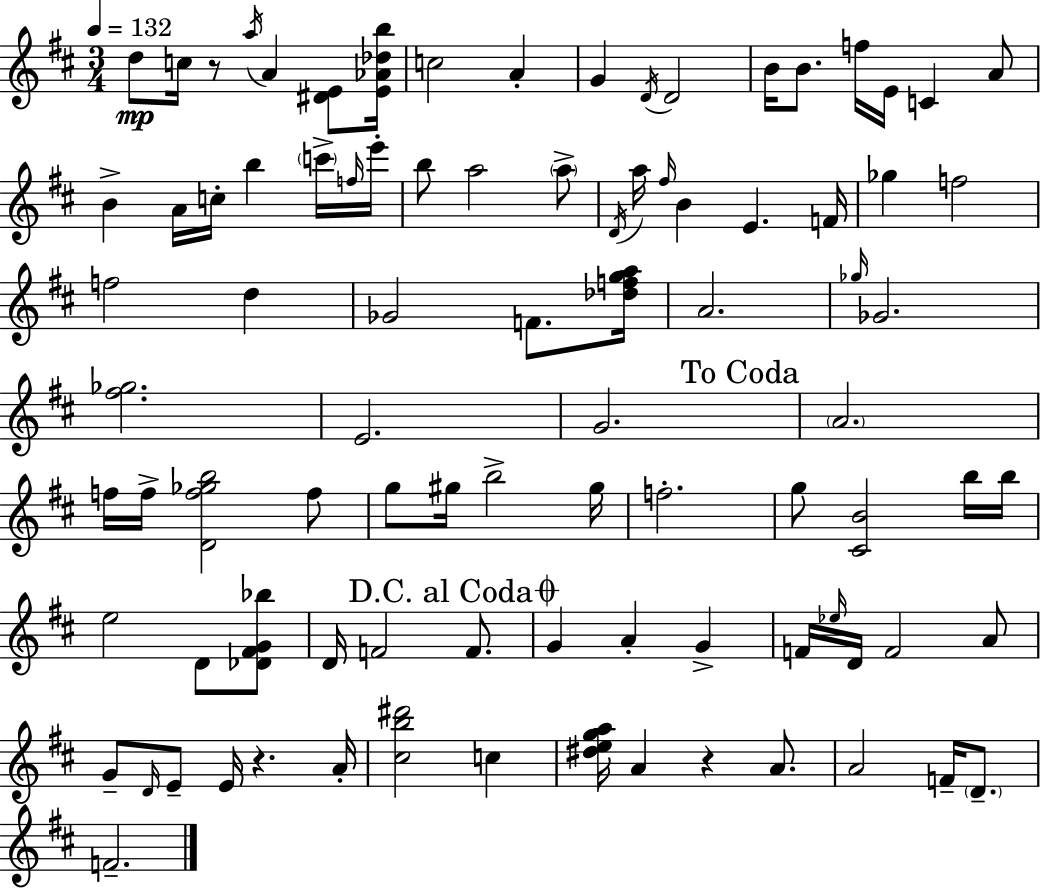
X:1
T:
M:3/4
L:1/8
Q:1/4=132
K:D
!mp!d =c/2 z {/a/2} A2 [^DE] [E_A_db]/2 | =c4 .A2 | G2 {/D/2} D4 | B/2 B3/2 =f/2 E/2 =C2 A |
!accent!B2 A/2 .=c/2 b2 !accent!=c'/2 {=f/2} .e'/2 | b a4 !accent!a | {/D/2} a/2 {f/2} B2 E3 =F/2 | _g2 =f4 |
=f4 d2 | _G4 =F3/2 [_d=f=ga]/2 | A6 | {_g/2} _G6 |
[f_g]6 | E6 | G6 "^To Coda"| A6 |
=f/2 !accent!=f/2 [D=f_gb]4 =f | g ^g/2 !accent!b4 ^g/2 | .=f6 | g [CB]4 b/2 b/2 |
e4 D [_DFG_b] | D/2 =F4 =F3/2 "^D.C. al Coda"| !coda!G2 .A2 !accent!G2 | =F/2 {_e/2} D/2 =F4 A |
!tenuto!G {D/2} !tenuto!E E/2 z3 .A/2 | [cb^d']4 =c2 | [^dega]/2 A2 z2 A3/2 | A4 !tenuto!=F/2 !tenuto!D3/2 |
!tenuto!=F6 |]